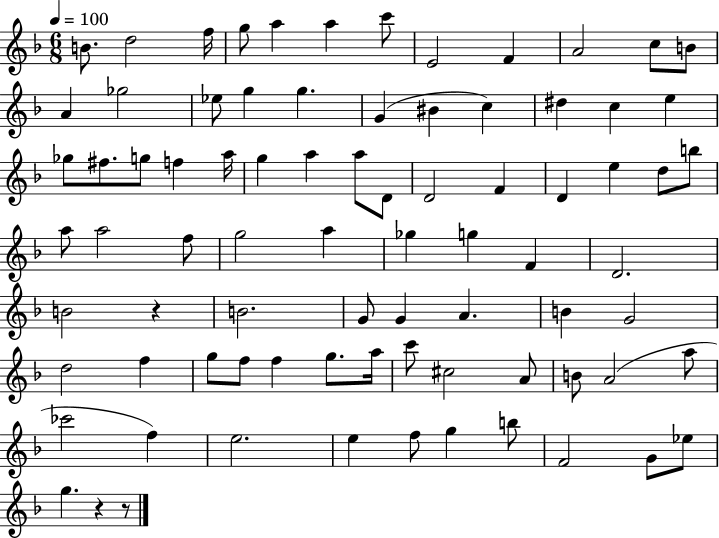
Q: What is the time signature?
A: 6/8